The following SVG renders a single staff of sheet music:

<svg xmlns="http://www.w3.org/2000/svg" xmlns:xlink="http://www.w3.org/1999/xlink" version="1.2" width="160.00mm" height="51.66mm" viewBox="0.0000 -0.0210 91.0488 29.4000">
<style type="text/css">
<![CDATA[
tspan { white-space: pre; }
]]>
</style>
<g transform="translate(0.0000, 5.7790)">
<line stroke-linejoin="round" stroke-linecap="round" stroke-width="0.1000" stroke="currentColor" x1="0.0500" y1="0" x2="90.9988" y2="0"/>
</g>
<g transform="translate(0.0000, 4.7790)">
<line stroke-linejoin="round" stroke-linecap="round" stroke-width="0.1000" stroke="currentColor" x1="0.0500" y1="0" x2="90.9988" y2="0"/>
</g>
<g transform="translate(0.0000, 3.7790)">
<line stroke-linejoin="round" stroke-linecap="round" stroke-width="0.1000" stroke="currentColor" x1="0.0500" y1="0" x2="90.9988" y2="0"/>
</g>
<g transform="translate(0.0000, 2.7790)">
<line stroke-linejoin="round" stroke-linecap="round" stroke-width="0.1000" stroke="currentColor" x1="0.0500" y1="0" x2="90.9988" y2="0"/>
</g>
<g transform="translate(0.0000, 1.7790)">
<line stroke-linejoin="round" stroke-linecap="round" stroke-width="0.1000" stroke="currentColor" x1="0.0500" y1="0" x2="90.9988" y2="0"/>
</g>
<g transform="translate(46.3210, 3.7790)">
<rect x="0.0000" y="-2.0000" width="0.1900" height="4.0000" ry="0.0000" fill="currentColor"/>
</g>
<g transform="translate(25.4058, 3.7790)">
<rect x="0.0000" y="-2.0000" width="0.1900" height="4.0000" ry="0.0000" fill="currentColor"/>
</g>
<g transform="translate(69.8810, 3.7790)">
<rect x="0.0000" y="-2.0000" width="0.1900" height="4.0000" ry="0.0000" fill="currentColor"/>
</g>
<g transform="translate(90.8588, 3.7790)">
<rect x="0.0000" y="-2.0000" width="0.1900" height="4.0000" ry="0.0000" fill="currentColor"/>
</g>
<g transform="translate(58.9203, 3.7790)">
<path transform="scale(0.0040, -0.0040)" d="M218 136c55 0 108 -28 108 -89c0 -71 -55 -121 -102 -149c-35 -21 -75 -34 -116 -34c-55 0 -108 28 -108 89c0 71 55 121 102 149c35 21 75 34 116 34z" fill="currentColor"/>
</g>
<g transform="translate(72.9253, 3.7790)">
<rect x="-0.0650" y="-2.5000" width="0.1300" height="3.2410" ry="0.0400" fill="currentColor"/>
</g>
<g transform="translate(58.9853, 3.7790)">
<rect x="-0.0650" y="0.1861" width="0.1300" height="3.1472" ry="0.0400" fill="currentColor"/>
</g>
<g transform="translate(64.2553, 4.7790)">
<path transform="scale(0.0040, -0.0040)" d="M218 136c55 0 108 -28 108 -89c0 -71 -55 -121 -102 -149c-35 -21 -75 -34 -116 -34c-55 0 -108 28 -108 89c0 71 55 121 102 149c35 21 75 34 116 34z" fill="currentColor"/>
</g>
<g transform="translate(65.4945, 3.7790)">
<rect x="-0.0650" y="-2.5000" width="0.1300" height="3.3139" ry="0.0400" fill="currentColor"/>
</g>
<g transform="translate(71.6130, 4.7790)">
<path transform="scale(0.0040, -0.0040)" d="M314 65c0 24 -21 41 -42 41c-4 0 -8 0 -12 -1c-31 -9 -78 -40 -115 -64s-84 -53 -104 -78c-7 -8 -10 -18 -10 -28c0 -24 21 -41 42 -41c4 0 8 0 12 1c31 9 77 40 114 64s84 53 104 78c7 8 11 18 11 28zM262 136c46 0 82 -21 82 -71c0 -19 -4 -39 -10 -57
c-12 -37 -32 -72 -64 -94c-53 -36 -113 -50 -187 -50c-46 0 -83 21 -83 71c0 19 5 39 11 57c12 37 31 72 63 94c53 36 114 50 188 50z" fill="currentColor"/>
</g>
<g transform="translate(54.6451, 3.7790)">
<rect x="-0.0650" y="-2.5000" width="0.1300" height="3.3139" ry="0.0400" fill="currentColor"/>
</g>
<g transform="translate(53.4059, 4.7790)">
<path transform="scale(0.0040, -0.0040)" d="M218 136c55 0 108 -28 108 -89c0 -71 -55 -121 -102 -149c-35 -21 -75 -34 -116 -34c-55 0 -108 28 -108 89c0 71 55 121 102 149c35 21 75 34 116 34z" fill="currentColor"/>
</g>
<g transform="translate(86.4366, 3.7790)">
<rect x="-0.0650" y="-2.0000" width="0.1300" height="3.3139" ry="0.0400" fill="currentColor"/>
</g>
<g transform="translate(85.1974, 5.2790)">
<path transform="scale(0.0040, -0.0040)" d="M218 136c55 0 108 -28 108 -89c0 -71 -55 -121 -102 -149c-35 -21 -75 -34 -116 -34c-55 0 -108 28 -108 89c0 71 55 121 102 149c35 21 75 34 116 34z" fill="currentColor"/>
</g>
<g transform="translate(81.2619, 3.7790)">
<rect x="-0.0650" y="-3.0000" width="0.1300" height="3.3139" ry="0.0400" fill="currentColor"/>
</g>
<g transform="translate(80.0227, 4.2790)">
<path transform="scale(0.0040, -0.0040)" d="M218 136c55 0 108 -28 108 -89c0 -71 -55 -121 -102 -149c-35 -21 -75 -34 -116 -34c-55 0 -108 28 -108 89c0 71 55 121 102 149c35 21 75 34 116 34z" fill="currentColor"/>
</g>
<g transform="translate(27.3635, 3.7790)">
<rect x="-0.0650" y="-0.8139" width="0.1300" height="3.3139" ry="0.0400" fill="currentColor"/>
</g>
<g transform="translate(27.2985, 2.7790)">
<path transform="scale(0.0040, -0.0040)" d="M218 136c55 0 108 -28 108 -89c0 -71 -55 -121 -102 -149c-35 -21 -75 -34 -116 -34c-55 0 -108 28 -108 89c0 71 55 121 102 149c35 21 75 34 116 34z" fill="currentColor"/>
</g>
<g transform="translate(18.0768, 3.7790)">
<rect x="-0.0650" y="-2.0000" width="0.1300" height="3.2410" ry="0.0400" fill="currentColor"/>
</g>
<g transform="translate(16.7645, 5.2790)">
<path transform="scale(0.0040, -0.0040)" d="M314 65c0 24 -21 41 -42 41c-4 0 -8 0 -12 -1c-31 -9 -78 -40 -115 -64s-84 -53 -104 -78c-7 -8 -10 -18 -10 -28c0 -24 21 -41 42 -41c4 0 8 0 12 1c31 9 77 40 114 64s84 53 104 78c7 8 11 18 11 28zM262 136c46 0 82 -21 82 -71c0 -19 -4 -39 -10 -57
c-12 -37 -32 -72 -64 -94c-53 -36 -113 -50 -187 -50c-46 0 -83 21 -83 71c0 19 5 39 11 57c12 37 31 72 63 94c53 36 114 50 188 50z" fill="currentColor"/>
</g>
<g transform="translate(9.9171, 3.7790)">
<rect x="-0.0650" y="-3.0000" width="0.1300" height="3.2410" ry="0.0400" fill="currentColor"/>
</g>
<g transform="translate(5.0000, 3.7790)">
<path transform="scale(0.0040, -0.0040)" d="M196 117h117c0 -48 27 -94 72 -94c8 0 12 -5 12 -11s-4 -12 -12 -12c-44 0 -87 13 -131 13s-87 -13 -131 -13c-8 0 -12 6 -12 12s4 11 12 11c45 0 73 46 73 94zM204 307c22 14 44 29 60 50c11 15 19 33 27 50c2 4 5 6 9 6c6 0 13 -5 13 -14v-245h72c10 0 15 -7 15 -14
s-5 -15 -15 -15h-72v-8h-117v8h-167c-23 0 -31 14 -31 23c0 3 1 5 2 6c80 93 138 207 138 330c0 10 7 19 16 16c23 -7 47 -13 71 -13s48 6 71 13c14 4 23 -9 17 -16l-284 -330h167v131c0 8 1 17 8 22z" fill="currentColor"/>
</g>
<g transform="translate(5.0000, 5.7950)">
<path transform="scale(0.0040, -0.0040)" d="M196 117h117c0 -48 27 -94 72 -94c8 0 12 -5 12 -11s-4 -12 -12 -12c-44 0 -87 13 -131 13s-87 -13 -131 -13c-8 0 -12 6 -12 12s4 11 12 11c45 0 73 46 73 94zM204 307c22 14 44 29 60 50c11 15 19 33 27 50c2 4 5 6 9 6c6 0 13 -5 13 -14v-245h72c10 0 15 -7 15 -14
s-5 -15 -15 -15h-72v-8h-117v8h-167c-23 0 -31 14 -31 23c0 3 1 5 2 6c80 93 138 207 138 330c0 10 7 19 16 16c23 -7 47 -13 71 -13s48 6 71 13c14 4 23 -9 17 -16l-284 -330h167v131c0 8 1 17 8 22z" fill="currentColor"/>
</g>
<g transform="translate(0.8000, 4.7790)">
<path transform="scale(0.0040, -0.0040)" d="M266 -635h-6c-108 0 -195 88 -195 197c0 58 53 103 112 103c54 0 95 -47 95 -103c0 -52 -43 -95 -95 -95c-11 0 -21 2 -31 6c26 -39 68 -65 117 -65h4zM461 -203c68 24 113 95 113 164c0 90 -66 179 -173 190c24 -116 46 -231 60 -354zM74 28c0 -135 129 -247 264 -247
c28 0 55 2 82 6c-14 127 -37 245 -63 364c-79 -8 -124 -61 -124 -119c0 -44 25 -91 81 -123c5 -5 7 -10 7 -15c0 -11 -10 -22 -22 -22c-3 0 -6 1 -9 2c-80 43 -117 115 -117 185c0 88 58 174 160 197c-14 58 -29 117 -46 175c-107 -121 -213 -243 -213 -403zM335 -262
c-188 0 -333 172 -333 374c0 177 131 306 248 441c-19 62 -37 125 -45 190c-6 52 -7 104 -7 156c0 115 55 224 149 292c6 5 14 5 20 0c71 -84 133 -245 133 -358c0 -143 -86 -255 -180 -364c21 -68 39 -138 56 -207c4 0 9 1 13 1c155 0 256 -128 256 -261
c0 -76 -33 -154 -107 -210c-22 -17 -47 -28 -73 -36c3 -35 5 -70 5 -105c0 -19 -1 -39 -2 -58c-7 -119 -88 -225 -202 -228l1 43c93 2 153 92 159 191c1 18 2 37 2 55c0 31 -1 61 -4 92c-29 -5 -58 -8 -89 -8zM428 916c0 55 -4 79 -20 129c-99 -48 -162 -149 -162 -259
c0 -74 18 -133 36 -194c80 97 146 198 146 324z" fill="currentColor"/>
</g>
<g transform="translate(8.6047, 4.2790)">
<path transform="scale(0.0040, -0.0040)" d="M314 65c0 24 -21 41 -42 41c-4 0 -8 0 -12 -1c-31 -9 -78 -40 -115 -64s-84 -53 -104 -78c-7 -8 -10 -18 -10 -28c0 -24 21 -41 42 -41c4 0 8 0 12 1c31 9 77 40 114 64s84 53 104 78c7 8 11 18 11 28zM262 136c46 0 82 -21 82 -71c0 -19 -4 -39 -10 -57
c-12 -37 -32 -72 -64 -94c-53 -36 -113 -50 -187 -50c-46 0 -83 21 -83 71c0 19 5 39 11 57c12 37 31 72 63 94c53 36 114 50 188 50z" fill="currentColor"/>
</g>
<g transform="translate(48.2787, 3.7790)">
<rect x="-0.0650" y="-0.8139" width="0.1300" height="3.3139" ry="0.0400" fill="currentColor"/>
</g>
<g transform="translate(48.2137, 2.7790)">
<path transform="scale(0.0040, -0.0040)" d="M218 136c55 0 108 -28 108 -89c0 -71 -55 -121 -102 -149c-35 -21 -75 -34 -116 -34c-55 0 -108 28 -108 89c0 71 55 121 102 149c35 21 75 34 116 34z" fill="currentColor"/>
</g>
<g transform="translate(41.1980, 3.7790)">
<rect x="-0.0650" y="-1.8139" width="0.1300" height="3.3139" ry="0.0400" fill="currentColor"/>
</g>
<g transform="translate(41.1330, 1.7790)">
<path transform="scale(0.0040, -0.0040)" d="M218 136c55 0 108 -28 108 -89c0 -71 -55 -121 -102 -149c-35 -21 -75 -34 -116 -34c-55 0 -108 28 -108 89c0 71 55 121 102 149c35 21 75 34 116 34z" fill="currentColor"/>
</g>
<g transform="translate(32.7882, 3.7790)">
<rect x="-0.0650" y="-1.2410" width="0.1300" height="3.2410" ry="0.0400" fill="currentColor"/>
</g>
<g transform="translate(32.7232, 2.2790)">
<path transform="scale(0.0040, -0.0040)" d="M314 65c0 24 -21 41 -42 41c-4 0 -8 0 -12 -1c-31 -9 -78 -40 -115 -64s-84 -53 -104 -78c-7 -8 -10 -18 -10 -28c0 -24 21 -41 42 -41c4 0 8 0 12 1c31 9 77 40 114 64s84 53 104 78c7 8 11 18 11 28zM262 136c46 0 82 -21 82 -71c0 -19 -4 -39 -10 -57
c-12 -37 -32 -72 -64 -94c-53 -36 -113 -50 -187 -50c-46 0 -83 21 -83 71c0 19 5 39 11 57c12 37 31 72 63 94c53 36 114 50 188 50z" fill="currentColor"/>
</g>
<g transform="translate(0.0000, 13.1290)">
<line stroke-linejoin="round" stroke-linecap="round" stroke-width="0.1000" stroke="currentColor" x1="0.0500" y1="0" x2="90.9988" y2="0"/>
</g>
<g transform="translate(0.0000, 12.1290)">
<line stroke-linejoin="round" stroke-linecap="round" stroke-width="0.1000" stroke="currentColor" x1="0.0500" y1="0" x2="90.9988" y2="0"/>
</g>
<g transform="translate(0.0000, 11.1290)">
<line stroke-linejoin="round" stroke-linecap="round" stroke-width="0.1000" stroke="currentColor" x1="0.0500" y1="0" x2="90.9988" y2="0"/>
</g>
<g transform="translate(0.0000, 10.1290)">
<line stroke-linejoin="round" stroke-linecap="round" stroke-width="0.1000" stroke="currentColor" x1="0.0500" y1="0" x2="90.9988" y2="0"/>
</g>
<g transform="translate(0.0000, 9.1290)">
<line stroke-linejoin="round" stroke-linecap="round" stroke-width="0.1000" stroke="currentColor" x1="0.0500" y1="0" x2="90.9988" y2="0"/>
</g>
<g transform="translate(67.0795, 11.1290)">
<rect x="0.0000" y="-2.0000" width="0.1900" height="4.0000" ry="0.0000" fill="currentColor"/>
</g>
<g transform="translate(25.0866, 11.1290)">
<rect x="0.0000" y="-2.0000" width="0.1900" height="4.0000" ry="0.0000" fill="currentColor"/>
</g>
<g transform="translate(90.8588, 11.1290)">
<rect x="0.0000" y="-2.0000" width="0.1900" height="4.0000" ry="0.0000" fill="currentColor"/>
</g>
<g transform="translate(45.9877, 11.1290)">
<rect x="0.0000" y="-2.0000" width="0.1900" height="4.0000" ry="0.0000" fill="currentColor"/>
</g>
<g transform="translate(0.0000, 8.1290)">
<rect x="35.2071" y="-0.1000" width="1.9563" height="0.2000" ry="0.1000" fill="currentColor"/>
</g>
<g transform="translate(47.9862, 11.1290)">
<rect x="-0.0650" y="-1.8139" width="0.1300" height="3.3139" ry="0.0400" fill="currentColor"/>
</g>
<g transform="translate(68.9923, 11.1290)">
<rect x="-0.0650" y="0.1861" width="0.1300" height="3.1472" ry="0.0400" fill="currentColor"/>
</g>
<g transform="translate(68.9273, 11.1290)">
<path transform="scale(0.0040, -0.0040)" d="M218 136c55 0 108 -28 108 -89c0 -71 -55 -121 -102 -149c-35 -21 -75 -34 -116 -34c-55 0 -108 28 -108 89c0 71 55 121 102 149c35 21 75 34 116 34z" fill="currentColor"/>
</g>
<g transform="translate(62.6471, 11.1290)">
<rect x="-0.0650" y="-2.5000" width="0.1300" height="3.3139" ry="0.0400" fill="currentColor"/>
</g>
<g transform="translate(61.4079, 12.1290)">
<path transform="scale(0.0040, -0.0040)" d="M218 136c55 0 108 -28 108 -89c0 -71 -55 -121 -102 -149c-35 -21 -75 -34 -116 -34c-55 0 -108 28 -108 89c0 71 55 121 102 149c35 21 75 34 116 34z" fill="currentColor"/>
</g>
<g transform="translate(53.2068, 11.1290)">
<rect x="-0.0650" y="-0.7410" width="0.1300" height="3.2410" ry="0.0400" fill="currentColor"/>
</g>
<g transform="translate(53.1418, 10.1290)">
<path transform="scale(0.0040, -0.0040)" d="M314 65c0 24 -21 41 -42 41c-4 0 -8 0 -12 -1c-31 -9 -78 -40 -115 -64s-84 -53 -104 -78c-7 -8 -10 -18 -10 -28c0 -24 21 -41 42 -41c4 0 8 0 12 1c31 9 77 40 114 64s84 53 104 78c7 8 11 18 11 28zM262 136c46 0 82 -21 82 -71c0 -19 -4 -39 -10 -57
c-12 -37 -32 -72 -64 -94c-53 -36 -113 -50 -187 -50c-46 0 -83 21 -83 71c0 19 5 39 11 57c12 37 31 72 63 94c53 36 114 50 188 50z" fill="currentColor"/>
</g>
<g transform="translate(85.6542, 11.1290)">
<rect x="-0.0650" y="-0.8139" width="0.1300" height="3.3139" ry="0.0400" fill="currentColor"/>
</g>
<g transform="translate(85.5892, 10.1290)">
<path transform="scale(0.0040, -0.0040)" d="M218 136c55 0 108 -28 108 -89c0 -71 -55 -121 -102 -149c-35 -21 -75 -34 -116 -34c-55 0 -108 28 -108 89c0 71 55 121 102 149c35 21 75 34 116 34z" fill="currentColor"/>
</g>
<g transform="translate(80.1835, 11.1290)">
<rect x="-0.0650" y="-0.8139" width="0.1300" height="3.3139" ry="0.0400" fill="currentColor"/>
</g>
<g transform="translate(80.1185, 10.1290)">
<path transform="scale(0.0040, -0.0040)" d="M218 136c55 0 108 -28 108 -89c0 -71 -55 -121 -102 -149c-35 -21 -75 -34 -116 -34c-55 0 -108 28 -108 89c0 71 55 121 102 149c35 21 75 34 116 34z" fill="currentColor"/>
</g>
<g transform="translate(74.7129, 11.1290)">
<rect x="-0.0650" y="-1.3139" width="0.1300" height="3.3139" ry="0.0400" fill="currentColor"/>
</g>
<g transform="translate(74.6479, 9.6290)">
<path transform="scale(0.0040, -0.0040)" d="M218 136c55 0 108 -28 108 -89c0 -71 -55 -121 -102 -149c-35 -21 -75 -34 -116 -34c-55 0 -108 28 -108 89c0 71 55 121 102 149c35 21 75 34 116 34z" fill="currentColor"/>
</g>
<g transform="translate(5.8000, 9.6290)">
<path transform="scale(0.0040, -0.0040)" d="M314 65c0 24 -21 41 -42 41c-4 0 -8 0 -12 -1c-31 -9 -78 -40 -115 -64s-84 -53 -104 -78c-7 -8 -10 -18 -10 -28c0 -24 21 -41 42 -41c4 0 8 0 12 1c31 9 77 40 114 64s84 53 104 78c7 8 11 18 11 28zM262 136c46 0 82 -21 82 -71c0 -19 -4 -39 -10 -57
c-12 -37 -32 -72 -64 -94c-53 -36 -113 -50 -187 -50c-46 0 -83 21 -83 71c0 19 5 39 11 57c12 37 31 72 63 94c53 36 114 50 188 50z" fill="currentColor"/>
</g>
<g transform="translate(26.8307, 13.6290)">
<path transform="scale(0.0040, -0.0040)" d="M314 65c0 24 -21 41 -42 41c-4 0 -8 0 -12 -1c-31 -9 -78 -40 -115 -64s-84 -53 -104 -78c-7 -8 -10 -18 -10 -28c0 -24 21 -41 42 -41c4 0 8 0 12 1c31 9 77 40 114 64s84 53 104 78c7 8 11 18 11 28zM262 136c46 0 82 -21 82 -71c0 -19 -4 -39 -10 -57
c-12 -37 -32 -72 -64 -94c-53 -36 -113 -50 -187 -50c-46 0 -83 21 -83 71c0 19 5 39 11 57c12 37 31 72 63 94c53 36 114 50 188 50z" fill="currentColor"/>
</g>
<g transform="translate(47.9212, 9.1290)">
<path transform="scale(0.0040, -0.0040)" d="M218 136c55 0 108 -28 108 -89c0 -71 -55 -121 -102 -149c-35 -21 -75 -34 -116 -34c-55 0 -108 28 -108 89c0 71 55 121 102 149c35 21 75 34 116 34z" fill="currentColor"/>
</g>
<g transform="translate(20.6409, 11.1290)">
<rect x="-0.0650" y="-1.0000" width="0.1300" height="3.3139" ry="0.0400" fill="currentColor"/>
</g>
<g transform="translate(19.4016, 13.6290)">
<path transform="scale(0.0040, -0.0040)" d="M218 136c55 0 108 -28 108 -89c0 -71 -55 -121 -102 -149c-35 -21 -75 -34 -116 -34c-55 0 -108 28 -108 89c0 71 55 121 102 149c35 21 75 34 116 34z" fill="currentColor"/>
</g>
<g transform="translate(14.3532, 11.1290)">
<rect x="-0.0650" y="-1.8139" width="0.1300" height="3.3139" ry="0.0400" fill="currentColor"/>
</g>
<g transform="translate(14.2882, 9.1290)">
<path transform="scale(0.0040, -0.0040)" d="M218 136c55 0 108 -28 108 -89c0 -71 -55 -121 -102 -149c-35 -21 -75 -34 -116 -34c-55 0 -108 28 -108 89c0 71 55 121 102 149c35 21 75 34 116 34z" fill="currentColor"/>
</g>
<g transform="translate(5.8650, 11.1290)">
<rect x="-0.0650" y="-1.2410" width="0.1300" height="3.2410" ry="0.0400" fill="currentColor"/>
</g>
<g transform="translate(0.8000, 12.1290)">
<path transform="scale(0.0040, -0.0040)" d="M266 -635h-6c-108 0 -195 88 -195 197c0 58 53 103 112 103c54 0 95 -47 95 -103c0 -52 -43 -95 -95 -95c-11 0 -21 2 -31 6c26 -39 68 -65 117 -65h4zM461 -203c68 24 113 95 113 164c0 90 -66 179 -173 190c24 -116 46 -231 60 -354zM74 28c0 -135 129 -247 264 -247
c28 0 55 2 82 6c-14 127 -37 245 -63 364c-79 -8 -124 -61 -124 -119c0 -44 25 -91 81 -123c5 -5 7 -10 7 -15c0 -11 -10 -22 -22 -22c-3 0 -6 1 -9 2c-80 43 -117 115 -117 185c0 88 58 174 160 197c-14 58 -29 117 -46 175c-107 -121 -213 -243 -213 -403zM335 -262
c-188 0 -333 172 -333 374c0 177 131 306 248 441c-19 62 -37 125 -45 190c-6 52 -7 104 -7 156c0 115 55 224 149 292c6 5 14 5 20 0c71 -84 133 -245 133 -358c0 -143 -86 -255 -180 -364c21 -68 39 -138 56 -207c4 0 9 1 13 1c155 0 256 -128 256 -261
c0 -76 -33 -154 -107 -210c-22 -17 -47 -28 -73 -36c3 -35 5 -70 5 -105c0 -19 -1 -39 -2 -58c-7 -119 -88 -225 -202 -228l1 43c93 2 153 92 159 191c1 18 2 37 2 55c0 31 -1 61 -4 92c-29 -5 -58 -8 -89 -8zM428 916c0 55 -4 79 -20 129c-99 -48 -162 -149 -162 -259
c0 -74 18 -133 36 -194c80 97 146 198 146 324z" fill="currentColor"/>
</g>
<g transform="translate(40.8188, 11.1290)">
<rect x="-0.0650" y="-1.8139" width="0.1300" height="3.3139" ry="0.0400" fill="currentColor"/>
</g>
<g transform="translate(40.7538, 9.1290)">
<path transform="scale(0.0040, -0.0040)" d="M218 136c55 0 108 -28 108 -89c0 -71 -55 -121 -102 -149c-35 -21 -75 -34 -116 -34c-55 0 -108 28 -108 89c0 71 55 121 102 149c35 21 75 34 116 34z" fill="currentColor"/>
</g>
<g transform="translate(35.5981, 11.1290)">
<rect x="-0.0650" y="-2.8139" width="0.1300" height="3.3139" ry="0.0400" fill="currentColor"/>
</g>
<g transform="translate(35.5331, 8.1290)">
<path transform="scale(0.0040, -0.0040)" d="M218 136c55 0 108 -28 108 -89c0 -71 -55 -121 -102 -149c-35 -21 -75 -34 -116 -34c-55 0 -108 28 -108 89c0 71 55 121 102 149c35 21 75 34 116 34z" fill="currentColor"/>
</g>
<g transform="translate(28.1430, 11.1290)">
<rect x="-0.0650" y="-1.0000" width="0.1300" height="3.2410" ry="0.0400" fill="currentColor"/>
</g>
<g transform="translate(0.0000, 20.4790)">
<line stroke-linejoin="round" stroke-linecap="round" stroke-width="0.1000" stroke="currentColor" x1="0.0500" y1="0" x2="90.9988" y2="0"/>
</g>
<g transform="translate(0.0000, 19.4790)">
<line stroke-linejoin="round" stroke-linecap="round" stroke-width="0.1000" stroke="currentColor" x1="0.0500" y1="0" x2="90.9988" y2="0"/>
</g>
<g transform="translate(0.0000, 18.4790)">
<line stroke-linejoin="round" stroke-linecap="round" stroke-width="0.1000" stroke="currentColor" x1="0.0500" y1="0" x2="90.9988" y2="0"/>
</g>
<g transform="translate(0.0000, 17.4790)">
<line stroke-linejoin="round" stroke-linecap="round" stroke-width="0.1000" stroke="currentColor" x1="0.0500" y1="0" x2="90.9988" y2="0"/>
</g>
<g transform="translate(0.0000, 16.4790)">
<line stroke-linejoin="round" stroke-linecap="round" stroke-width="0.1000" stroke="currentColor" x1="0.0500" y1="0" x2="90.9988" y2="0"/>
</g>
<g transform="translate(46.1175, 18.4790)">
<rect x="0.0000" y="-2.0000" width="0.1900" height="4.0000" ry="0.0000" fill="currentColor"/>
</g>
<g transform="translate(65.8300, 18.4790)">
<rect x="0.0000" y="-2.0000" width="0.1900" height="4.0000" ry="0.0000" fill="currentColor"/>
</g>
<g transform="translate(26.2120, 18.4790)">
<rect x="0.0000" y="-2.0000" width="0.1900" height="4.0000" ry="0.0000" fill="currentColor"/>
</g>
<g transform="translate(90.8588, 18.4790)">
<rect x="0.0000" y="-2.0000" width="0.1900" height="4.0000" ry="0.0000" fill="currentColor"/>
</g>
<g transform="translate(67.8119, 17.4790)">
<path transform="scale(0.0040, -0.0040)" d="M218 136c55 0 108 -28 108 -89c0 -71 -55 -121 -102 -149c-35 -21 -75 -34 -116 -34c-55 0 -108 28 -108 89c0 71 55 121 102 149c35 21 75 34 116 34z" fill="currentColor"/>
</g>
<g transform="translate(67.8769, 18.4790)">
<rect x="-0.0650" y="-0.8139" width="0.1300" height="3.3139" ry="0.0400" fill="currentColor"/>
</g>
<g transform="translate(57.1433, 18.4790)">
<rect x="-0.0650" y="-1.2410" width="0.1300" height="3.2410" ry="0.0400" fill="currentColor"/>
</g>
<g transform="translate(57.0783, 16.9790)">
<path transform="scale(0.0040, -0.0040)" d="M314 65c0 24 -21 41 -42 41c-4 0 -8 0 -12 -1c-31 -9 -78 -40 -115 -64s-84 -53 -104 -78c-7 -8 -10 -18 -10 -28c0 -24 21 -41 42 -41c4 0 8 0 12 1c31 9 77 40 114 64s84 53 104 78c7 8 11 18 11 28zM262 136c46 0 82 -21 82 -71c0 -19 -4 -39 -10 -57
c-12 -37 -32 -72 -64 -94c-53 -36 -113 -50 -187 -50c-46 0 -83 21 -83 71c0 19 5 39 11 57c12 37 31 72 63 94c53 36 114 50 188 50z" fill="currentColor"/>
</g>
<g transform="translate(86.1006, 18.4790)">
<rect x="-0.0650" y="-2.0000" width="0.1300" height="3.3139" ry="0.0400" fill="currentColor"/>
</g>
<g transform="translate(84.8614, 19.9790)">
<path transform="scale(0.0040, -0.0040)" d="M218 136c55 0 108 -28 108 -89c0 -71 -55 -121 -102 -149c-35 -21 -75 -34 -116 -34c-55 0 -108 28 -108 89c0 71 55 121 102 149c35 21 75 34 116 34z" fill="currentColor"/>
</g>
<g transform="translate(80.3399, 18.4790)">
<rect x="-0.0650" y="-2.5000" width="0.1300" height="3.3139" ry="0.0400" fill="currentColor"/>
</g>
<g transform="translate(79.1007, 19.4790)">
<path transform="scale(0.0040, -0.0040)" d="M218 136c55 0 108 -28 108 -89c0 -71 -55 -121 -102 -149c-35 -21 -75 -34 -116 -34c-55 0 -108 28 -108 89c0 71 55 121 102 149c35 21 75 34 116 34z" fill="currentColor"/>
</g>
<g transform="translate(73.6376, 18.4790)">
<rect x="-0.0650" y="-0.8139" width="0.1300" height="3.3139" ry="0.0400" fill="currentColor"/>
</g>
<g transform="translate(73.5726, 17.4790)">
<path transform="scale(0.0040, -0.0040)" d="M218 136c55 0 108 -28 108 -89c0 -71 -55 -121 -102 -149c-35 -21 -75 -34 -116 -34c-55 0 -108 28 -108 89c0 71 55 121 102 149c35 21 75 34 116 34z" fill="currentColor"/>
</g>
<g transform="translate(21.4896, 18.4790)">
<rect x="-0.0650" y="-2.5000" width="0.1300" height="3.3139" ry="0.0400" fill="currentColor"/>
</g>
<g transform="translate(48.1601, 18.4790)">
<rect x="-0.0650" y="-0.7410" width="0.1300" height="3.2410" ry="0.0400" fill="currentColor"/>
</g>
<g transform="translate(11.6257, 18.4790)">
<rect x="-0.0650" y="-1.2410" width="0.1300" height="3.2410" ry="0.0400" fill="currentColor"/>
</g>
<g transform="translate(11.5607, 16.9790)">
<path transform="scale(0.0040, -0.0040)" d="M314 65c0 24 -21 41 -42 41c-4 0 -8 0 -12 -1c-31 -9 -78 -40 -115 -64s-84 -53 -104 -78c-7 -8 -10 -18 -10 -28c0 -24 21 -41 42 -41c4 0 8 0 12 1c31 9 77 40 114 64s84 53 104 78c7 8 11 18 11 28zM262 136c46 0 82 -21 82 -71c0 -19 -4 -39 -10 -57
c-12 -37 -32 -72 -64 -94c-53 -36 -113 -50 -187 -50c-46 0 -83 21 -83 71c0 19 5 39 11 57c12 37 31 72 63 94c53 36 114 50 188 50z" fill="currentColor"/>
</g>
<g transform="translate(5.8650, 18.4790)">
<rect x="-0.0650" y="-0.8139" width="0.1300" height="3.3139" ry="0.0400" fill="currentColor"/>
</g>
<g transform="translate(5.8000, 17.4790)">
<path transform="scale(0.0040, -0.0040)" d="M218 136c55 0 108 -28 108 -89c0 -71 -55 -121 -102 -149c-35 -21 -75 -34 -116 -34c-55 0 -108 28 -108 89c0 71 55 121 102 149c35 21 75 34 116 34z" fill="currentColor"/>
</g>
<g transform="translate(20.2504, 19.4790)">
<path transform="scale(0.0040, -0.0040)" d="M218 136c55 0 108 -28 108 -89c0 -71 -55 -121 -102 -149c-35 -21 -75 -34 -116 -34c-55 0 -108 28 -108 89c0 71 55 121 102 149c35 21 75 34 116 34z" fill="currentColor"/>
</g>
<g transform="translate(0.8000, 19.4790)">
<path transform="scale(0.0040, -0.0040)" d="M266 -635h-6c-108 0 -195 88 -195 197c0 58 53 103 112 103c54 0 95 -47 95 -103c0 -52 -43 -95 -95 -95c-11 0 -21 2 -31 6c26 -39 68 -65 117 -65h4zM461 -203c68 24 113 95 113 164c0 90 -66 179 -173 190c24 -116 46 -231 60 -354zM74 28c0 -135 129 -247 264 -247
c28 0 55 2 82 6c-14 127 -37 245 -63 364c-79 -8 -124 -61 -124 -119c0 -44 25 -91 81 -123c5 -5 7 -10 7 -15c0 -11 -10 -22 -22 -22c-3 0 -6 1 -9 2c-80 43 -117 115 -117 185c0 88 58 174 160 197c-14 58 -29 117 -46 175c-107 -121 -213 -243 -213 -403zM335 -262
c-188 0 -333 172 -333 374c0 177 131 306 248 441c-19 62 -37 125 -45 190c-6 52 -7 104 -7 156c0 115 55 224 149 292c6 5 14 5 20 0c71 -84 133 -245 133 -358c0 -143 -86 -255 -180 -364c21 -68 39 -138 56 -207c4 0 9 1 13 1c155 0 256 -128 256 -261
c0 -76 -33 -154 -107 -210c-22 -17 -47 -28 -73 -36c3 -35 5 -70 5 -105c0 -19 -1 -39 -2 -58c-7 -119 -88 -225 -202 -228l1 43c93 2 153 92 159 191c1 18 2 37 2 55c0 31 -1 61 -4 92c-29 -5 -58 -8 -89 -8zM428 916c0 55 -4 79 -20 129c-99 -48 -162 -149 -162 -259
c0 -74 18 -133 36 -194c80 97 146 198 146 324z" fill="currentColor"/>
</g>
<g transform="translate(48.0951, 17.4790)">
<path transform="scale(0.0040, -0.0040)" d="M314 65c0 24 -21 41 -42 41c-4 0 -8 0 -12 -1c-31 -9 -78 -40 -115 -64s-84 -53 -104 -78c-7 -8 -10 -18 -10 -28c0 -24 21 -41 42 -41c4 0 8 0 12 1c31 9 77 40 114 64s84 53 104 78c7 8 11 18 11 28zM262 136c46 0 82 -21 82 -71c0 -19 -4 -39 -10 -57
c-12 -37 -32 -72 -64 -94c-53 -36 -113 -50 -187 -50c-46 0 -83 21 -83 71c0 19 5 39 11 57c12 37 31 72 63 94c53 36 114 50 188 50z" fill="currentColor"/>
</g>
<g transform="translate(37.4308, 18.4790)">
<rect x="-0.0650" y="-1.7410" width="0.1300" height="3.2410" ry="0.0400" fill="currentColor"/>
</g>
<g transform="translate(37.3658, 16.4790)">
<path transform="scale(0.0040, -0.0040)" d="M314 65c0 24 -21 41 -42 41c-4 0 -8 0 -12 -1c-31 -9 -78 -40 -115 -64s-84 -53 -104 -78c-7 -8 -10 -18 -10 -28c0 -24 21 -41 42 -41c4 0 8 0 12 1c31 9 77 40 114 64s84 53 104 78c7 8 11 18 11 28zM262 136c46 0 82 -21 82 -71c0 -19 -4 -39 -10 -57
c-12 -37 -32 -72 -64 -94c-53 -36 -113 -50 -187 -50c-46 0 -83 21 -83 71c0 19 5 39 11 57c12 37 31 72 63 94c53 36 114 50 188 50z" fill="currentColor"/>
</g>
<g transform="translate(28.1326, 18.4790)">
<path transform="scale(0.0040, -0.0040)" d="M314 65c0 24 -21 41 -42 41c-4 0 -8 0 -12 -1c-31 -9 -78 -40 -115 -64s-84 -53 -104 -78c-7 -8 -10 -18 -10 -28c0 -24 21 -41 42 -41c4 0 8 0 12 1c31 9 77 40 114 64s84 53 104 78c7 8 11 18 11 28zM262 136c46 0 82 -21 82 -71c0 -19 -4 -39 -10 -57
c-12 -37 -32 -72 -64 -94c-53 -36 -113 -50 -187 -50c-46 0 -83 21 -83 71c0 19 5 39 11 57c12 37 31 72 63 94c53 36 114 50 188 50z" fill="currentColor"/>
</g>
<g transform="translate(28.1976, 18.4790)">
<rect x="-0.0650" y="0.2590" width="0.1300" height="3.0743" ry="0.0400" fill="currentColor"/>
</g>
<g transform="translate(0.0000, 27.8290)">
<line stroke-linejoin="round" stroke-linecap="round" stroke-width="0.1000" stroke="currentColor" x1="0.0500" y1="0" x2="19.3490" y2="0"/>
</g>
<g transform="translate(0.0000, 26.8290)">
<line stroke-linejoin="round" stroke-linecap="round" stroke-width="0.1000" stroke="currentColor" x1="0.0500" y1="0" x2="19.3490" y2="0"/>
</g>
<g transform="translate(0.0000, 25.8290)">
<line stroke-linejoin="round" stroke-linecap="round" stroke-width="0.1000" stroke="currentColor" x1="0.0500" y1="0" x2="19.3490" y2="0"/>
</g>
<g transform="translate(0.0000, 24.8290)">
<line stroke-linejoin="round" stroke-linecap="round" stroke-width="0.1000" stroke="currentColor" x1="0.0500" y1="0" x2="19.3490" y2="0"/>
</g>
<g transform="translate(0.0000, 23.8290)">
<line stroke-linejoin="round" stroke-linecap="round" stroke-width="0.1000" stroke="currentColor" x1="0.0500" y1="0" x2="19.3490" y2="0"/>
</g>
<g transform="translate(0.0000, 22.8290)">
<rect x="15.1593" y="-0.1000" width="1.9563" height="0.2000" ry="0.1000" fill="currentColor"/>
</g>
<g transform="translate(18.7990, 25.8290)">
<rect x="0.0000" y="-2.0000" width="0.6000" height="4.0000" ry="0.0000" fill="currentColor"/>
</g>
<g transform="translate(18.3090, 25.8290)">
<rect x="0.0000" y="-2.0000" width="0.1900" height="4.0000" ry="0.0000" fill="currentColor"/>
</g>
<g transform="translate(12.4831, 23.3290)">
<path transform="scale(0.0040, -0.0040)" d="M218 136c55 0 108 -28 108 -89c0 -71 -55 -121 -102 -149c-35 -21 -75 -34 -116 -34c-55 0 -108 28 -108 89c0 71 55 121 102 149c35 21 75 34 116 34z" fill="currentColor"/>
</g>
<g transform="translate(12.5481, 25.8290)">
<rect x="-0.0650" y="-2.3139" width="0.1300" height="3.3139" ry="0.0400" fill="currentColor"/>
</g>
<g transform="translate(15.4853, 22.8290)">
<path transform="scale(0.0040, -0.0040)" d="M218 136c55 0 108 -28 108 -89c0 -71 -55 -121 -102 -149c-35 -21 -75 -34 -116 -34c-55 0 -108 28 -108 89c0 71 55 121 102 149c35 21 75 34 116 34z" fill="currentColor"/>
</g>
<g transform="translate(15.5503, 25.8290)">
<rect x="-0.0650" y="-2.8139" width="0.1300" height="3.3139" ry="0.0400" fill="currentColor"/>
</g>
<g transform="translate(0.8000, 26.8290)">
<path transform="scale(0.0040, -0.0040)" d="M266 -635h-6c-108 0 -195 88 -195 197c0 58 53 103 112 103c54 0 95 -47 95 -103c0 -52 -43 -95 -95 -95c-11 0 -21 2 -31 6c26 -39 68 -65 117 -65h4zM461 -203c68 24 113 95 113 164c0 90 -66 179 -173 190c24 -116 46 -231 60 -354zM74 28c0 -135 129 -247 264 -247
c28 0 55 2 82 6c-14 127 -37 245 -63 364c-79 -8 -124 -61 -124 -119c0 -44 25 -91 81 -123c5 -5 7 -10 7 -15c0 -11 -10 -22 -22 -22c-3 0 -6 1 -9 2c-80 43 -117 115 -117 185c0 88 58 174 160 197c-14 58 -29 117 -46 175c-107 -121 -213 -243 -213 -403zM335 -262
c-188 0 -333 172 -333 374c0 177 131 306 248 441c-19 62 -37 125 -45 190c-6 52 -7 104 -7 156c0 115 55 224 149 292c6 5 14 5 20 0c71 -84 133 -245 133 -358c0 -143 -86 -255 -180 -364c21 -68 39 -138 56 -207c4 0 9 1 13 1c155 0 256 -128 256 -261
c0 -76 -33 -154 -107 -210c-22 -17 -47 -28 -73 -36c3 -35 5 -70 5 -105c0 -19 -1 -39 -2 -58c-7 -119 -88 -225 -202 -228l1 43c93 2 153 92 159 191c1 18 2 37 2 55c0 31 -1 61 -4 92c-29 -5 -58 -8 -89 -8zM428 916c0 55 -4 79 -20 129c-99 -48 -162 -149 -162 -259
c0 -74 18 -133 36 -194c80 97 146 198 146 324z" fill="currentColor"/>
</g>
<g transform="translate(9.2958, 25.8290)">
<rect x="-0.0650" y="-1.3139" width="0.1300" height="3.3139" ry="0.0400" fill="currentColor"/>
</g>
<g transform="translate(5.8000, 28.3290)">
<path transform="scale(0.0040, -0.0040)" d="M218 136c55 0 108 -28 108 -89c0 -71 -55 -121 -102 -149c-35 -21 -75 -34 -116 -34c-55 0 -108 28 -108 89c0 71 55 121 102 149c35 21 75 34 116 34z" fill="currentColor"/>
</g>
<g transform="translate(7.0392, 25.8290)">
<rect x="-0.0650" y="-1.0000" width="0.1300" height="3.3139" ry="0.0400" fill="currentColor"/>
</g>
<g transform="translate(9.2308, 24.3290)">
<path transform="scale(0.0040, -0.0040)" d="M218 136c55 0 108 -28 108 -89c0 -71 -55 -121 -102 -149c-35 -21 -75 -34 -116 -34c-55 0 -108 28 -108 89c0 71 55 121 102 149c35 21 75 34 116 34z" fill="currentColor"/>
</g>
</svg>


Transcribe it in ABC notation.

X:1
T:
M:4/4
L:1/8
K:C
A4 F4 | d2 e4 f2 | d2 G2 B2 G2 | G4 A2 F2 |
e4 f2 D2 | D4 a2 f2 | f2 d4 G2 | B2 e2 d2 d2 |
d2 e4 G2 | B4 f4 | d4 e4 | d2 d2 G2 F2 |
D2 e2 g2 a2 |]